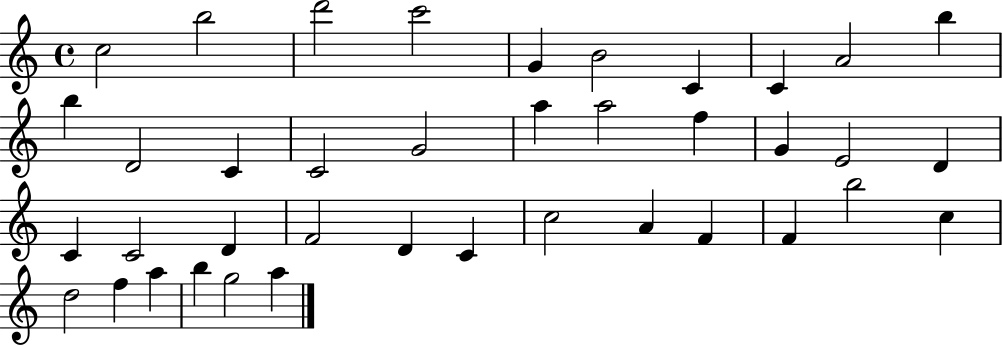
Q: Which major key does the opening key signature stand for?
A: C major